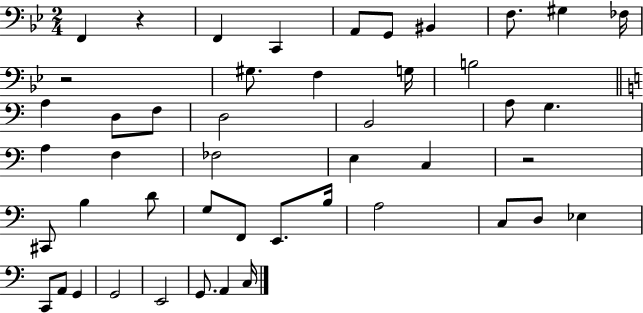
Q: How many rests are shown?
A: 3